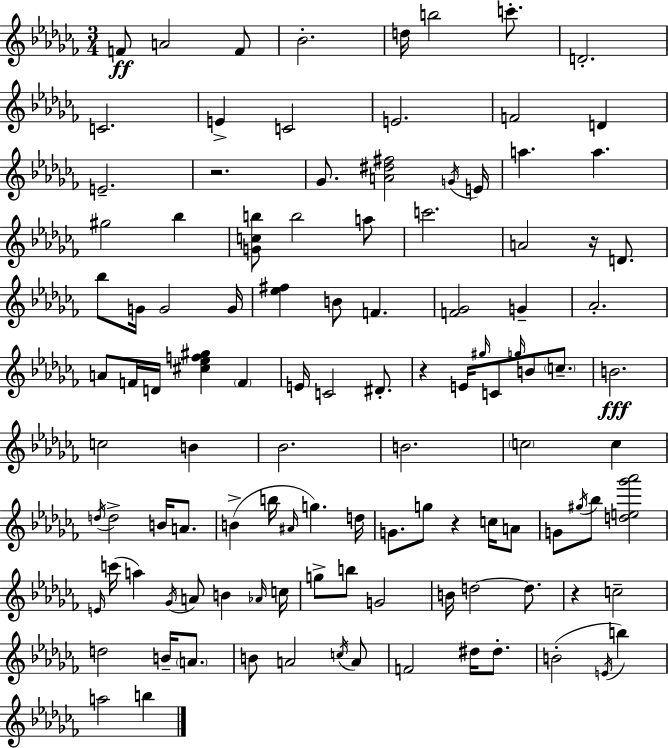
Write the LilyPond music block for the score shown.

{
  \clef treble
  \numericTimeSignature
  \time 3/4
  \key aes \minor
  f'8\ff a'2 f'8 | bes'2.-. | d''16 b''2 c'''8.-. | d'2.-. | \break c'2. | e'4-> c'2 | e'2. | f'2 d'4 | \break e'2.-- | r2. | ges'8. <a' dis'' fis''>2 \acciaccatura { g'16 } e'16 | a''4. a''4. | \break gis''2 bes''4 | <g' c'' b''>8 b''2 a''8 | c'''2. | a'2 r16 d'8. | \break bes''8 g'16 g'2 g'16 | <ees'' fis''>4 b'8 f'4. | <f' ges'>2 g'4-- | aes'2.-. | \break a'8 f'16 d'16 <cis'' ees'' f'' gis''>4 \parenthesize f'4 | e'16 c'2 dis'8.-. | r4 e'16 \grace { gis''16 } c'8 \grace { g''16 } b'8 \parenthesize c''8.-- | b'2.\fff | \break c''2 b'4 | bes'2. | b'2. | \parenthesize c''2 c''4 | \break \acciaccatura { d''16 } d''2-> b'16 a'8. | b'4->( b''16 \grace { ais'16 } g''4.) d''16 | g'8. g''8 r4 c''16 a'8 | g'8 \acciaccatura { gis''16 } bes''8 <d'' e'' ges''' aes'''>2 | \break \grace { e'16 }( c'''16 a''4) \acciaccatura { ges'16 } a'8 b'4 \grace { aes'16 } c''16 | g''8-> b''8 g'2 | b'16 d''2~ d''8. | r4 c''2-- | \break d''2 b'16-- \parenthesize a'8. | b'8 a'2 \acciaccatura { c''16 } a'8 | f'2 dis''16 dis''8.-. | b'2-.( \acciaccatura { e'16 } b''4) | \break a''2 b''4 | \bar "|."
}